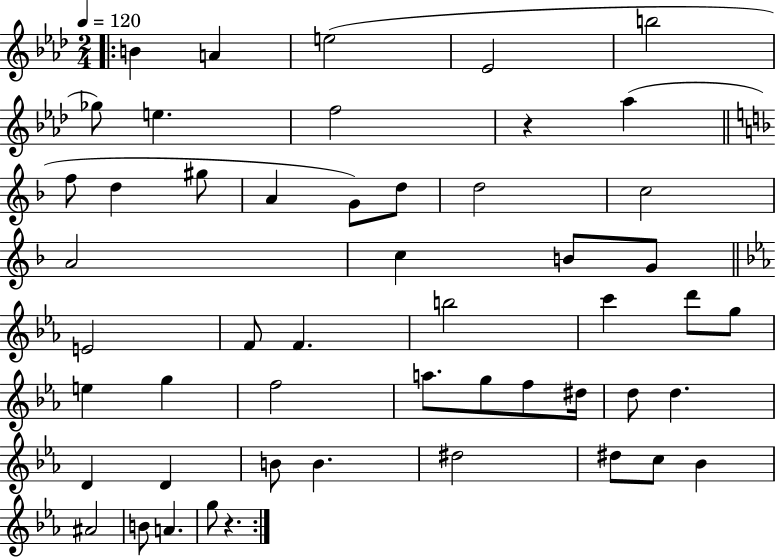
B4/q A4/q E5/h Eb4/h B5/h Gb5/e E5/q. F5/h R/q Ab5/q F5/e D5/q G#5/e A4/q G4/e D5/e D5/h C5/h A4/h C5/q B4/e G4/e E4/h F4/e F4/q. B5/h C6/q D6/e G5/e E5/q G5/q F5/h A5/e. G5/e F5/e D#5/s D5/e D5/q. D4/q D4/q B4/e B4/q. D#5/h D#5/e C5/e Bb4/q A#4/h B4/e A4/q. G5/e R/q.